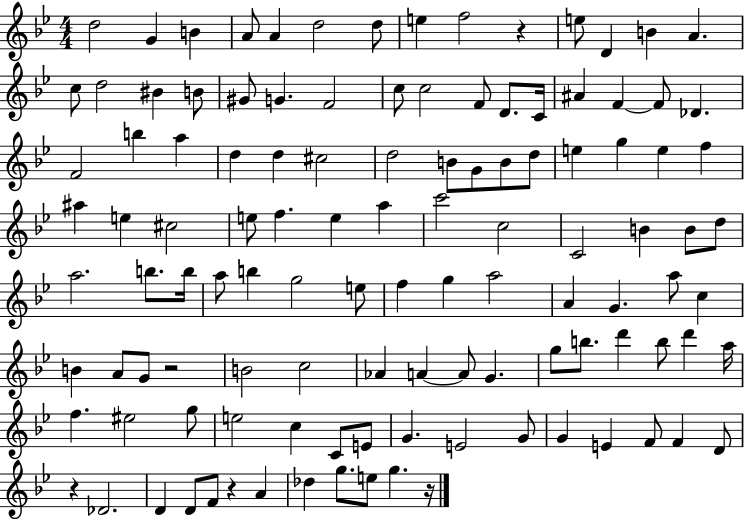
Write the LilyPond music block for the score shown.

{
  \clef treble
  \numericTimeSignature
  \time 4/4
  \key bes \major
  d''2 g'4 b'4 | a'8 a'4 d''2 d''8 | e''4 f''2 r4 | e''8 d'4 b'4 a'4. | \break c''8 d''2 bis'4 b'8 | gis'8 g'4. f'2 | c''8 c''2 f'8 d'8. c'16 | ais'4 f'4~ f'8 des'4. | \break f'2 b''4 a''4 | d''4 d''4 cis''2 | d''2 b'8 g'8 b'8 d''8 | e''4 g''4 e''4 f''4 | \break ais''4 e''4 cis''2 | e''8 f''4. e''4 a''4 | c'''2 c''2 | c'2 b'4 b'8 d''8 | \break a''2. b''8. b''16 | a''8 b''4 g''2 e''8 | f''4 g''4 a''2 | a'4 g'4. a''8 c''4 | \break b'4 a'8 g'8 r2 | b'2 c''2 | aes'4 a'4~ a'8 g'4. | g''8 b''8. d'''4 b''8 d'''4 a''16 | \break f''4. eis''2 g''8 | e''2 c''4 c'8 e'8 | g'4. e'2 g'8 | g'4 e'4 f'8 f'4 d'8 | \break r4 des'2. | d'4 d'8 f'8 r4 a'4 | des''4 g''8. e''8 g''4. r16 | \bar "|."
}